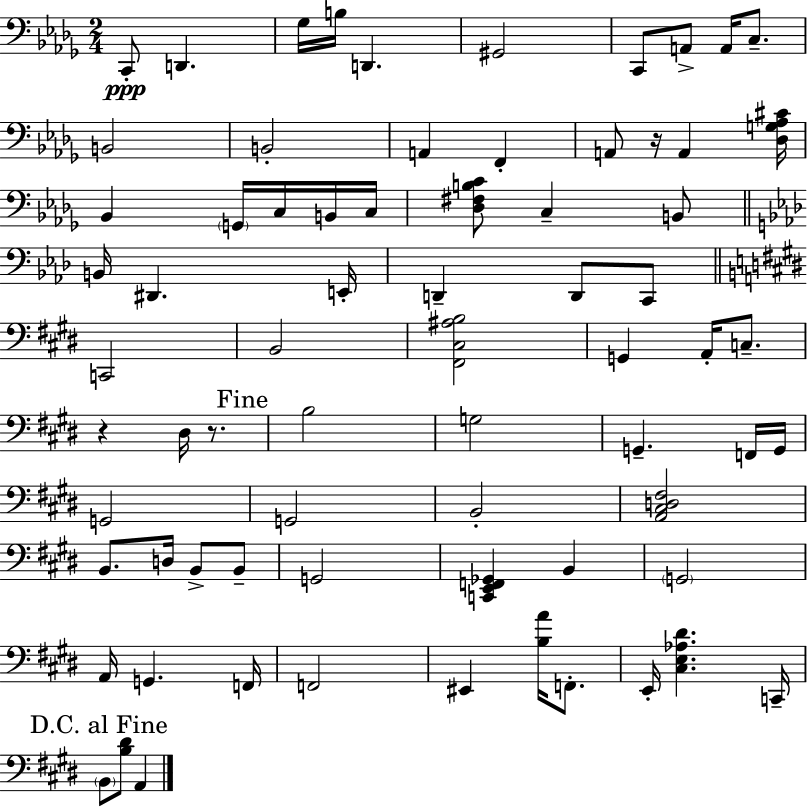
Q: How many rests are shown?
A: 3